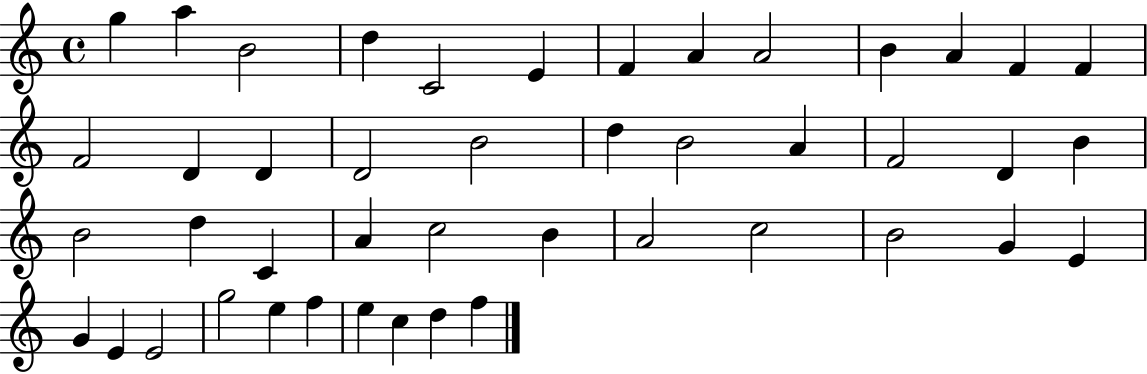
X:1
T:
M:C
L:1/8
K:C
g2 a2 B4 | d2 C4 E2 | F2 A2 A4 | B2 A2 F2 F2 |
F4 D2 D2 | D4 B4 | d2 B4 A2 | F4 D2 B2 |
B4 d2 C2 | A2 c4 B2 | A4 c4 | B4 G2 E2 |
G2 E2 E4 | g4 e2 f2 | e2 c2 d2 f2 |]